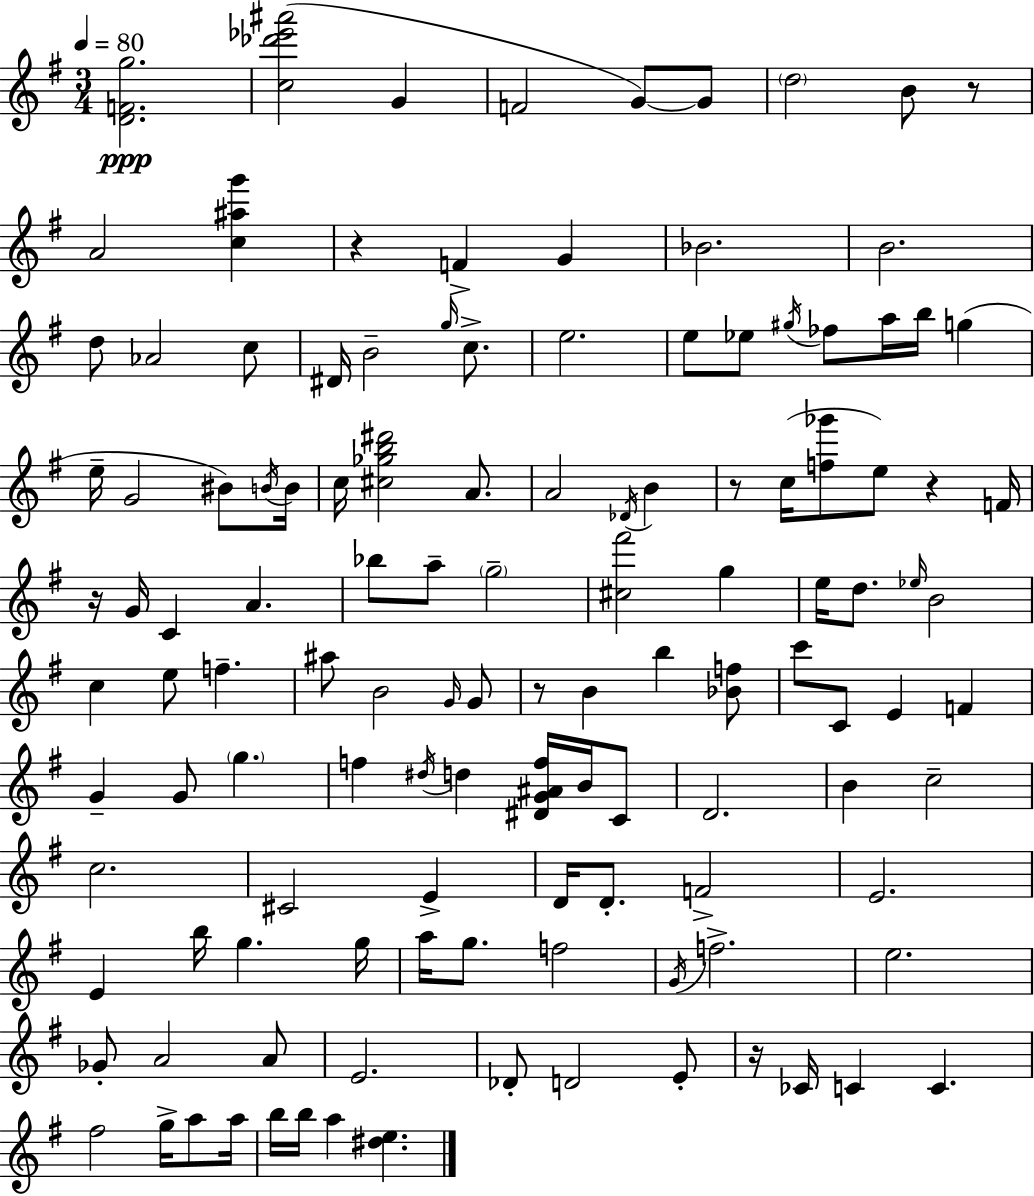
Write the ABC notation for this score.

X:1
T:
M:3/4
L:1/8
Q:1/4=80
K:G
!ppp![D=Fg]6 | ([c_d'_e'^a']4 G2 | =F4 G-) G | d4 B z |
A4 [c^ag']2 | z2 !accent!=F2 G2 | _B6 | B6 |
d _A4 c | ^D/2 !tenuto!B4 {g/2} !accent!c3/2 | e6 | e _e {/^g/2} _f a/2 b/2 (=g2 |
!tenuto!e/2 G4 ^B) {/=B/2} =B/2 | c/2 [^c_gb^d']4 A3/2 | A4 {/_D/2} B2 | z (c/2 [=f_g'] e) z2 =F/2 |
z/2 G/2 C2 A3 | _b !tenuto!a !tenuto!g4 | [^cf']4 g2 | e/2 d3/2 {_e/2} B4 |
c2 e !tenuto!=f3 | ^a B4 {G/2} G | z B2 b2 [_B=f] | c' C E2 =F2 |
!tenuto!G2 G g3 | =f2 {/^d/2} =d2 [^DG^A=f]/2 B/2 C | D6 | B2 !tenuto!c4 |
c6 | ^C4 !accent!E2 | D/2 .D3/2 !accent!=F4 | E6 |
E2 b/2 g3 g/2 | a/2 g3/2 =f4 | {/G/2} !accent!=f6 | e6 |
._G A4 A | E6 | ._D =D4 .E | z/2 _C/2 =C2 =C3 |
f4 !accent!g/2 a a/2 | b/2 b/2 a2 [^de]3 |]